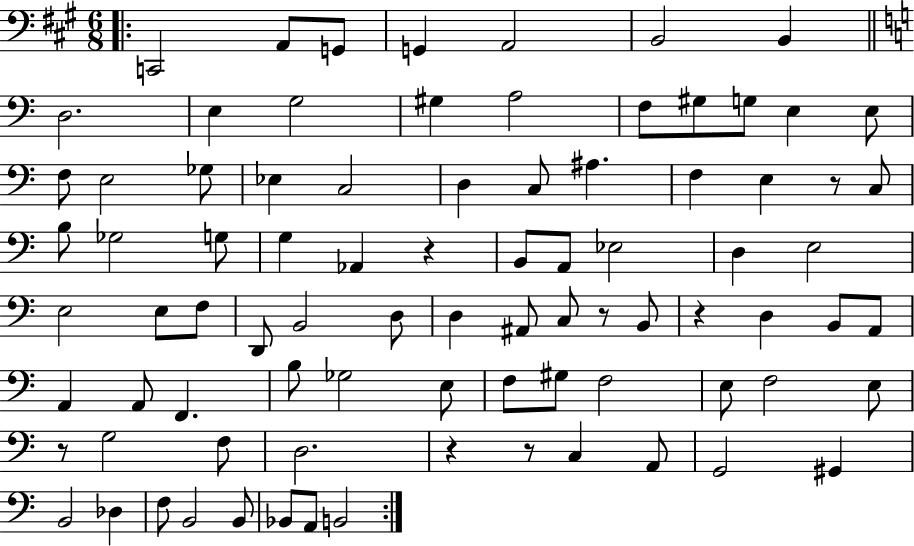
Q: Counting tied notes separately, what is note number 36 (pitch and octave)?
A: Eb3